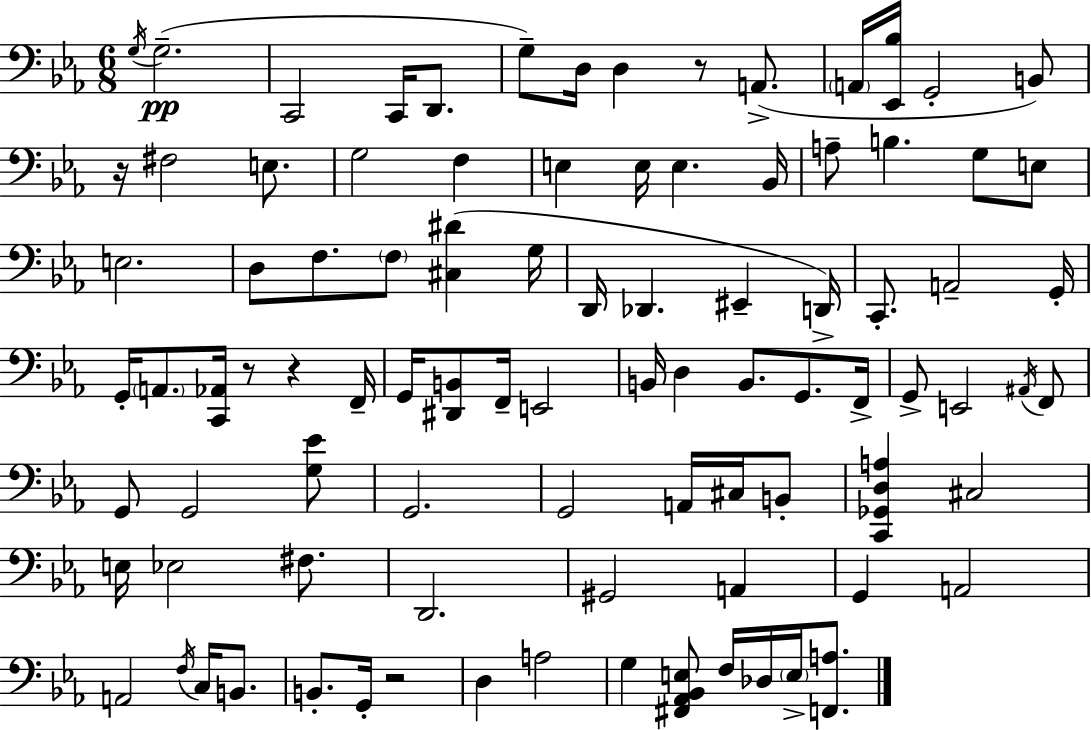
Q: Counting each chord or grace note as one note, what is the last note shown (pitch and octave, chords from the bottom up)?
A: [F2,A3]